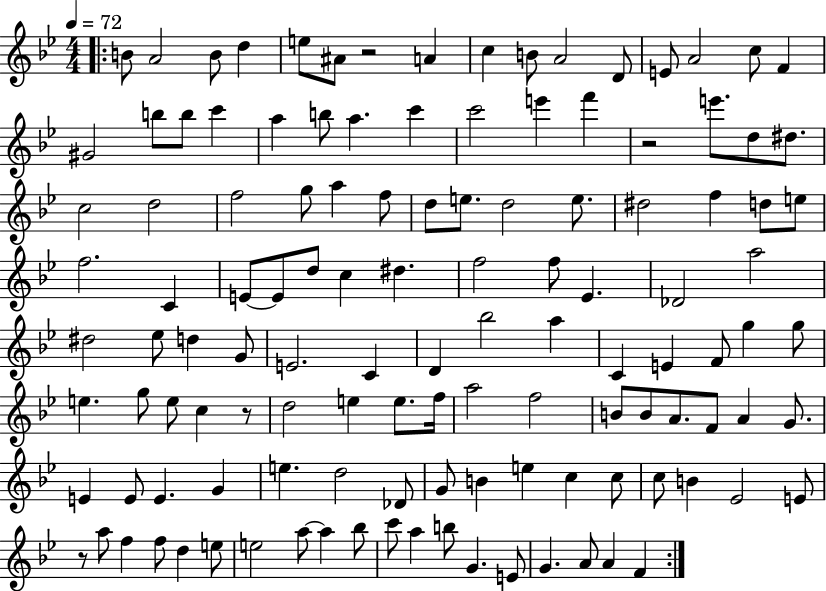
{
  \clef treble
  \numericTimeSignature
  \time 4/4
  \key bes \major
  \tempo 4 = 72
  \repeat volta 2 { \bar ".|:" b'8 a'2 b'8 d''4 | e''8 ais'8 r2 a'4 | c''4 b'8 a'2 d'8 | e'8 a'2 c''8 f'4 | \break gis'2 b''8 b''8 c'''4 | a''4 b''8 a''4. c'''4 | c'''2 e'''4 f'''4 | r2 e'''8. d''8 dis''8. | \break c''2 d''2 | f''2 g''8 a''4 f''8 | d''8 e''8. d''2 e''8. | dis''2 f''4 d''8 e''8 | \break f''2. c'4 | e'8~ e'8 d''8 c''4 dis''4. | f''2 f''8 ees'4. | des'2 a''2 | \break dis''2 ees''8 d''4 g'8 | e'2. c'4 | d'4 bes''2 a''4 | c'4 e'4 f'8 g''4 g''8 | \break e''4. g''8 e''8 c''4 r8 | d''2 e''4 e''8. f''16 | a''2 f''2 | b'8 b'8 a'8. f'8 a'4 g'8. | \break e'4 e'8 e'4. g'4 | e''4. d''2 des'8 | g'8 b'4 e''4 c''4 c''8 | c''8 b'4 ees'2 e'8 | \break r8 a''8 f''4 f''8 d''4 e''8 | e''2 a''8~ a''4 bes''8 | c'''8 a''4 b''8 g'4. e'8 | g'4. a'8 a'4 f'4 | \break }
}